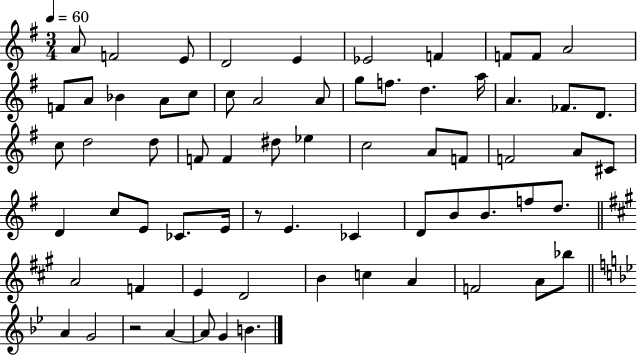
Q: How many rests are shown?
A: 2